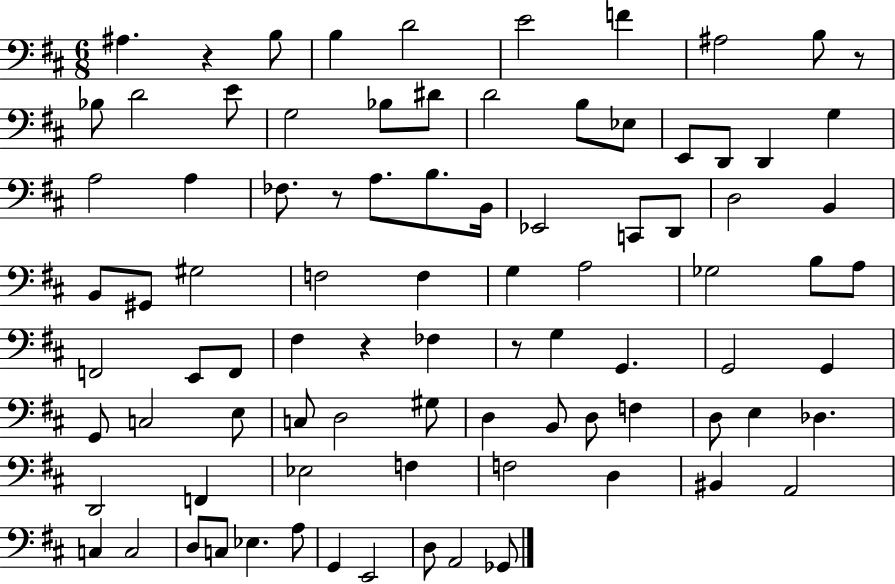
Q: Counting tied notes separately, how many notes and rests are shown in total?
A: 88